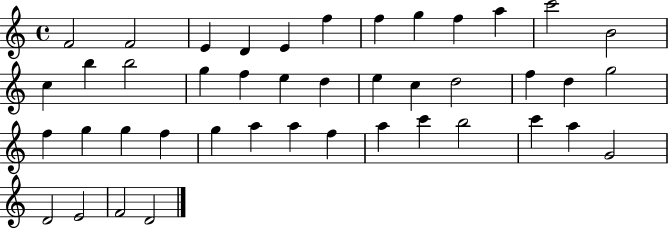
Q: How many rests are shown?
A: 0